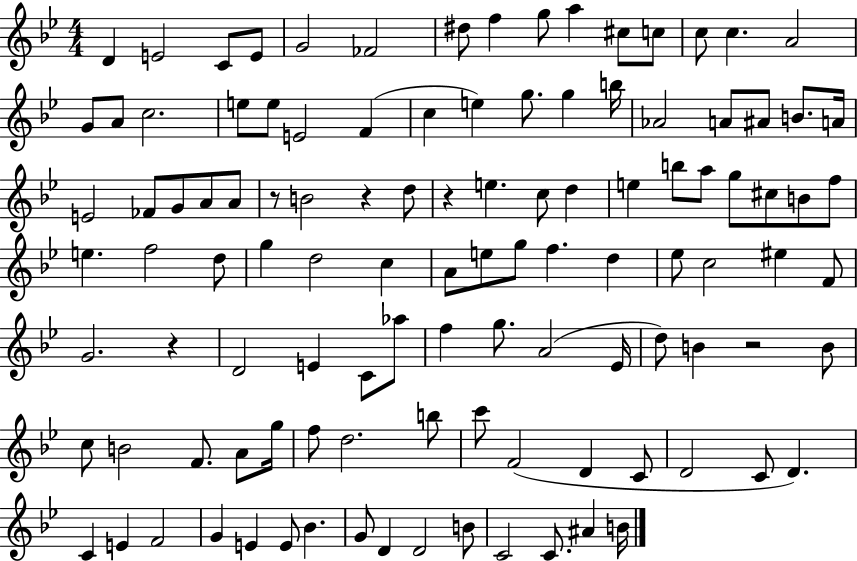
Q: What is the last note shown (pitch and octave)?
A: B4